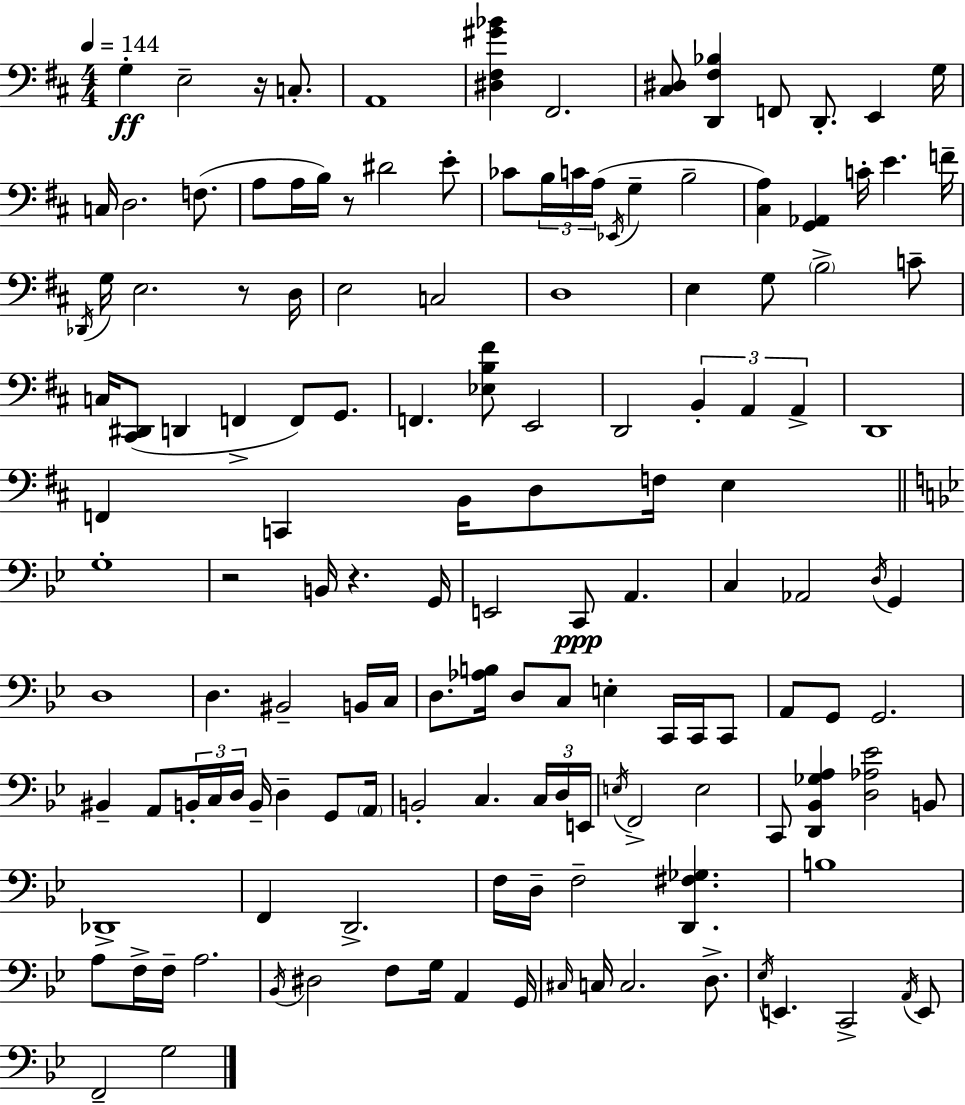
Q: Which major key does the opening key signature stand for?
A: D major